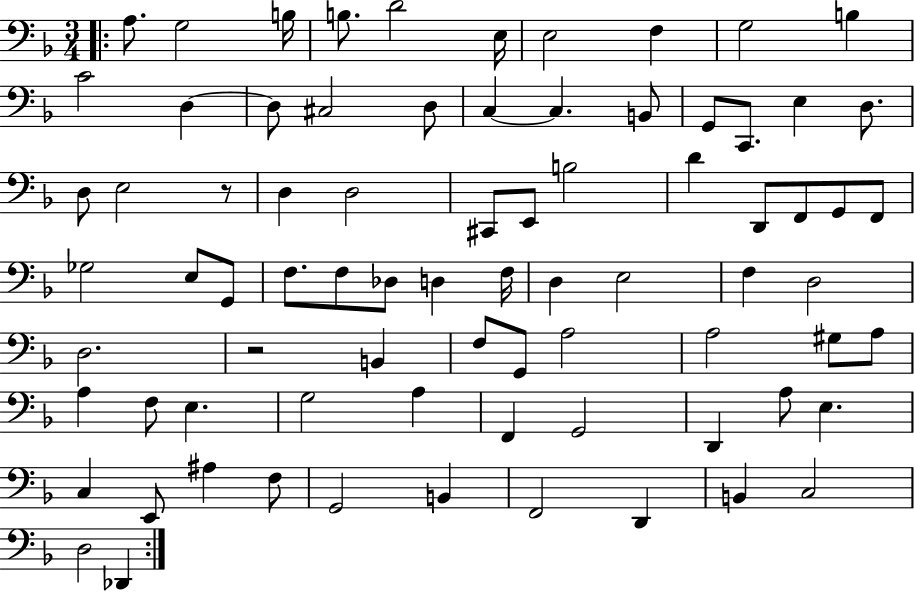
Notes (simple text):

A3/e. G3/h B3/s B3/e. D4/h E3/s E3/h F3/q G3/h B3/q C4/h D3/q D3/e C#3/h D3/e C3/q C3/q. B2/e G2/e C2/e. E3/q D3/e. D3/e E3/h R/e D3/q D3/h C#2/e E2/e B3/h D4/q D2/e F2/e G2/e F2/e Gb3/h E3/e G2/e F3/e. F3/e Db3/e D3/q F3/s D3/q E3/h F3/q D3/h D3/h. R/h B2/q F3/e G2/e A3/h A3/h G#3/e A3/e A3/q F3/e E3/q. G3/h A3/q F2/q G2/h D2/q A3/e E3/q. C3/q E2/e A#3/q F3/e G2/h B2/q F2/h D2/q B2/q C3/h D3/h Db2/q